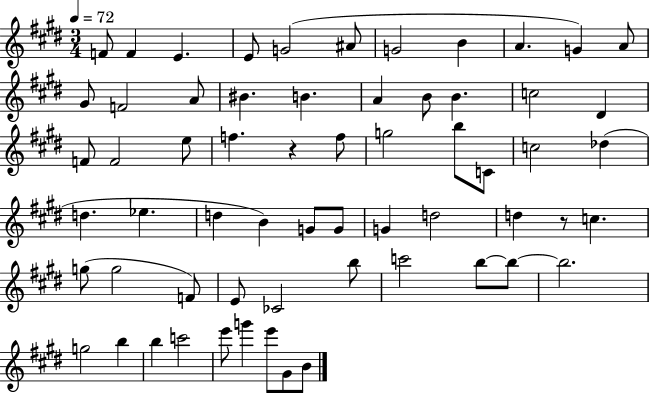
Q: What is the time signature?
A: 3/4